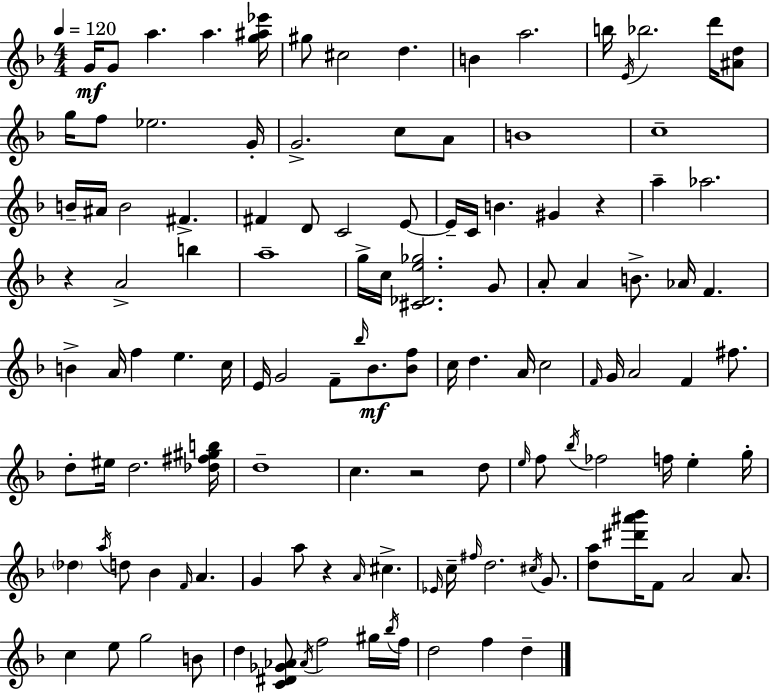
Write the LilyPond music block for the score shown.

{
  \clef treble
  \numericTimeSignature
  \time 4/4
  \key f \major
  \tempo 4 = 120
  g'16\mf g'8 a''4. a''4. <g'' ais'' ees'''>16 | gis''8 cis''2 d''4. | b'4 a''2. | b''16 \acciaccatura { e'16 } bes''2. d'''16 <ais' d''>8 | \break g''16 f''8 ees''2. g'16-. | g'2.-> c''8 a'8 | b'1 | c''1-- | \break b'16-- ais'16 b'2 fis'4.-> | fis'4 d'8 c'2 e'8~ | e'16-- c'16 b'4. gis'4 r4 | a''4-- aes''2. | \break r4 a'2-> b''4 | a''1-- | g''16-> c''16 <cis' des' e'' ges''>2. g'8 | a'8-. a'4 b'8.-> aes'16 f'4. | \break b'4-> a'16 f''4 e''4. c''16 | e'16 g'2 f'8-- \grace { bes''16 } bes'8.\mf <bes' f''>8 | c''16 d''4. a'16 c''2 | \grace { f'16 } g'16 a'2 f'4 fis''8. | \break d''8-. eis''16 d''2. <des'' fis'' gis'' b''>16 | d''1-- | c''4. r2 d''8 | \grace { e''16 } f''8 \acciaccatura { bes''16 } fes''2 f''16 e''4-. g''16-. | \break \parenthesize des''4 \acciaccatura { a''16 } d''8 bes'4 \grace { f'16 } a'4. | g'4 a''8 r4 \grace { a'16 } cis''4.-> | \grace { ees'16 } c''16-- \grace { fis''16 } d''2. \acciaccatura { cis''16 } g'8. | <d'' a''>8 <dis''' ais''' bes'''>16 f'8 a'2 a'8. | \break c''4 e''8 g''2 b'8 | d''4 <c' dis' ges' aes'>8 \acciaccatura { aes'16 } f''2 gis''16 \acciaccatura { bes''16 } f''16 | d''2 f''4 d''4-- | \bar "|."
}